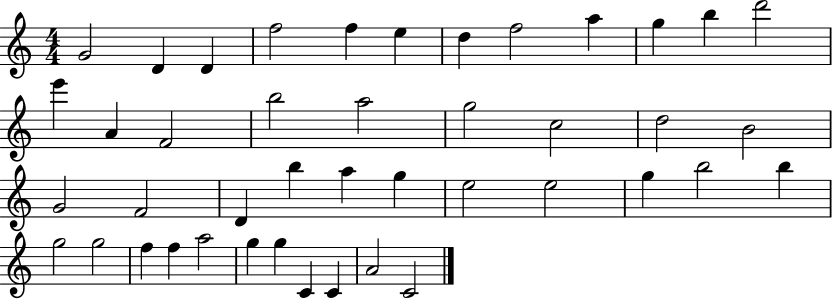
G4/h D4/q D4/q F5/h F5/q E5/q D5/q F5/h A5/q G5/q B5/q D6/h E6/q A4/q F4/h B5/h A5/h G5/h C5/h D5/h B4/h G4/h F4/h D4/q B5/q A5/q G5/q E5/h E5/h G5/q B5/h B5/q G5/h G5/h F5/q F5/q A5/h G5/q G5/q C4/q C4/q A4/h C4/h